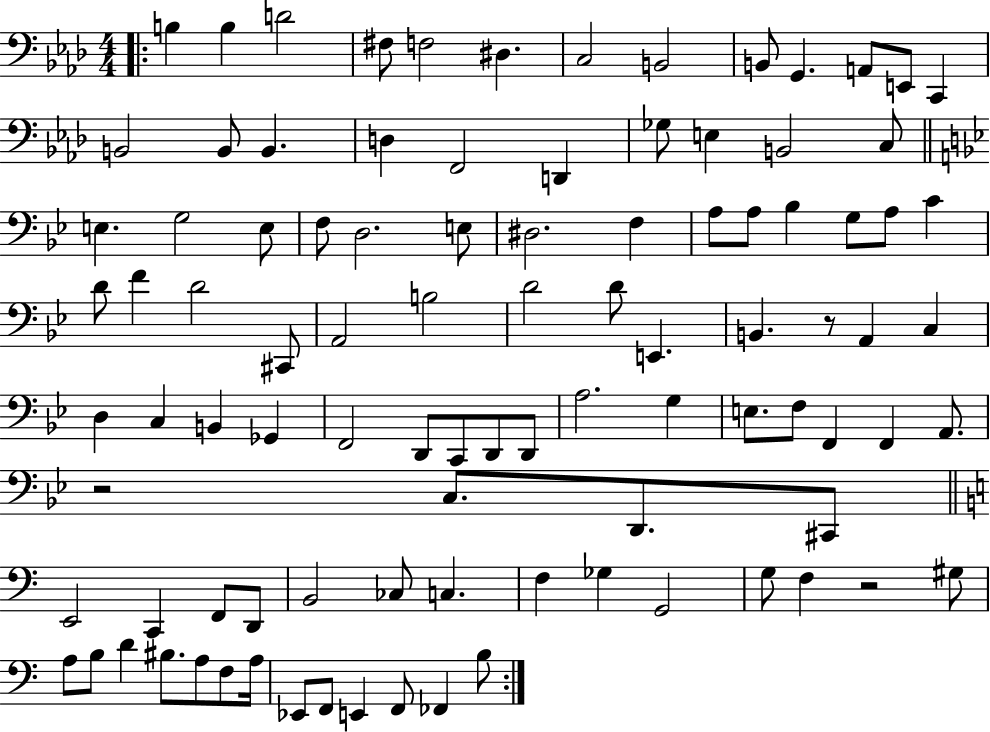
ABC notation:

X:1
T:
M:4/4
L:1/8
K:Ab clef=bass
|: =B,2 =B,2 =D4 | ^F, =F,4 ^D,3 | C,4 =B,,4 | =B,, G,,3 =A,, =E,, C,,2 |
=B,,4 =B,, =B,,3 | =D,2 F,,4 =D,,2 | _G, =E,2 =B,,4 C, ||
K:Bb clef=bass
=E,3 G,4 =E, | F, D,6 =E, | ^D,6 F,2 | A, A, B,2 G, A, C2 |
D F2 D4 ^C,, | A,,4 =B,4 | D4 D =E,,3 | =B,,3 z A,,2 C,2 |
D,2 C,2 =B,,2 _G,,2 | F,,4 D,, C,, D,, D,, | A,6 G,2 | =E,3/2 F, F,,2 F,,2 A,,3/2 |
z4 C,3/2 D,,3/2 ^C,, ||
K:C clef=bass
E,,4 C,,2 F,, D,, | B,,4 _C, =C,3 | F,2 _G,2 =G,,4 | G, F,2 z4 ^G, |
A, B, D2 ^B,3/2 A, F, A,/2 | _E,, F,, =E,,2 F,, _F,,2 B, :|